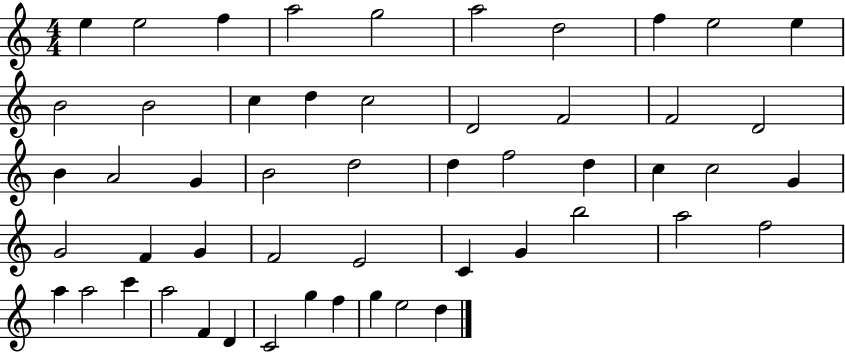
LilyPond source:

{
  \clef treble
  \numericTimeSignature
  \time 4/4
  \key c \major
  e''4 e''2 f''4 | a''2 g''2 | a''2 d''2 | f''4 e''2 e''4 | \break b'2 b'2 | c''4 d''4 c''2 | d'2 f'2 | f'2 d'2 | \break b'4 a'2 g'4 | b'2 d''2 | d''4 f''2 d''4 | c''4 c''2 g'4 | \break g'2 f'4 g'4 | f'2 e'2 | c'4 g'4 b''2 | a''2 f''2 | \break a''4 a''2 c'''4 | a''2 f'4 d'4 | c'2 g''4 f''4 | g''4 e''2 d''4 | \break \bar "|."
}